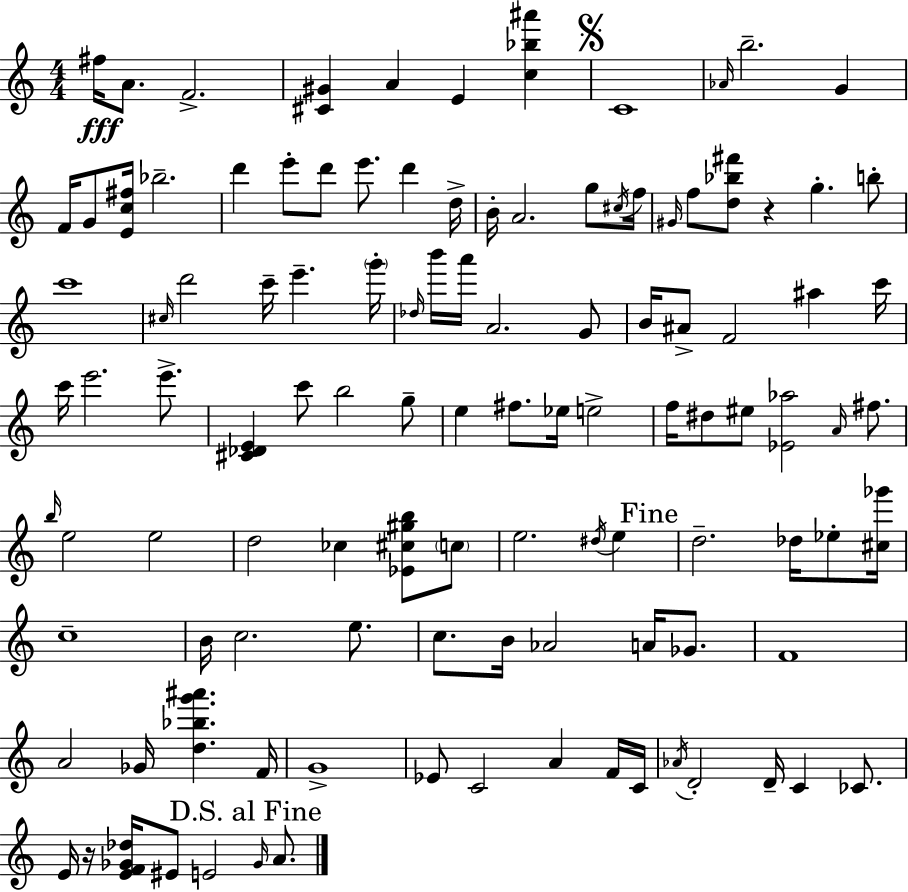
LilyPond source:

{
  \clef treble
  \numericTimeSignature
  \time 4/4
  \key a \minor
  fis''16\fff a'8. f'2.-> | <cis' gis'>4 a'4 e'4 <c'' bes'' ais'''>4 | \mark \markup { \musicglyph "scripts.segno" } c'1 | \grace { aes'16 } b''2.-- g'4 | \break f'16 g'8 <e' c'' fis''>16 bes''2.-- | d'''4 e'''8-. d'''8 e'''8. d'''4 d''16-> | b'16-. a'2. g''8 \acciaccatura { cis''16 } f''16 | \grace { gis'16 } f''8 <d'' bes'' fis'''>8 r4 g''4.-. b''8-. | \break c'''1 | \grace { cis''16 } d'''2 c'''16-- e'''4.-- \parenthesize g'''16-. | \grace { des''16 } b'''16 a'''16 a'2. g'8 | b'16 ais'8-> f'2 ais''4 c'''16 | \break c'''16 e'''2. e'''8.-> | <cis' des' e'>4 c'''8 b''2 g''8-- | e''4 fis''8. ees''16 e''2-> | f''16 dis''8 eis''8 <ees' aes''>2 \grace { a'16 } fis''8. | \break \grace { b''16 } e''2 e''2 | d''2 ces''4 <ees' cis'' gis'' b''>8 \parenthesize c''8 | e''2. \acciaccatura { dis''16 } e''4 | \once \override Score.RehearsalMark.break-visibility = #begin-of-line-invisible \once \override Score.RehearsalMark.self-alignment-X = #RIGHT \mark "Fine" d''2.-- des''16 ees''8-. <cis'' ges'''>16 | \break c''1-- | b'16 c''2. e''8. | c''8. b'16 aes'2 a'16 ges'8. | f'1 | \break a'2 ges'16 <d'' bes'' g''' ais'''>4. f'16 | g'1-> | ees'8 c'2 a'4 f'16 c'16 | \acciaccatura { aes'16 } d'2-. d'16-- c'4 ces'8. | \break e'16 r16 <e' f' ges' des''>16 eis'8 e'2 \grace { ges'16 } a'8. | \once \override Score.RehearsalMark.break-visibility = #begin-of-line-invisible \once \override Score.RehearsalMark.self-alignment-X = #RIGHT \mark "D.S. al Fine" \bar "|."
}